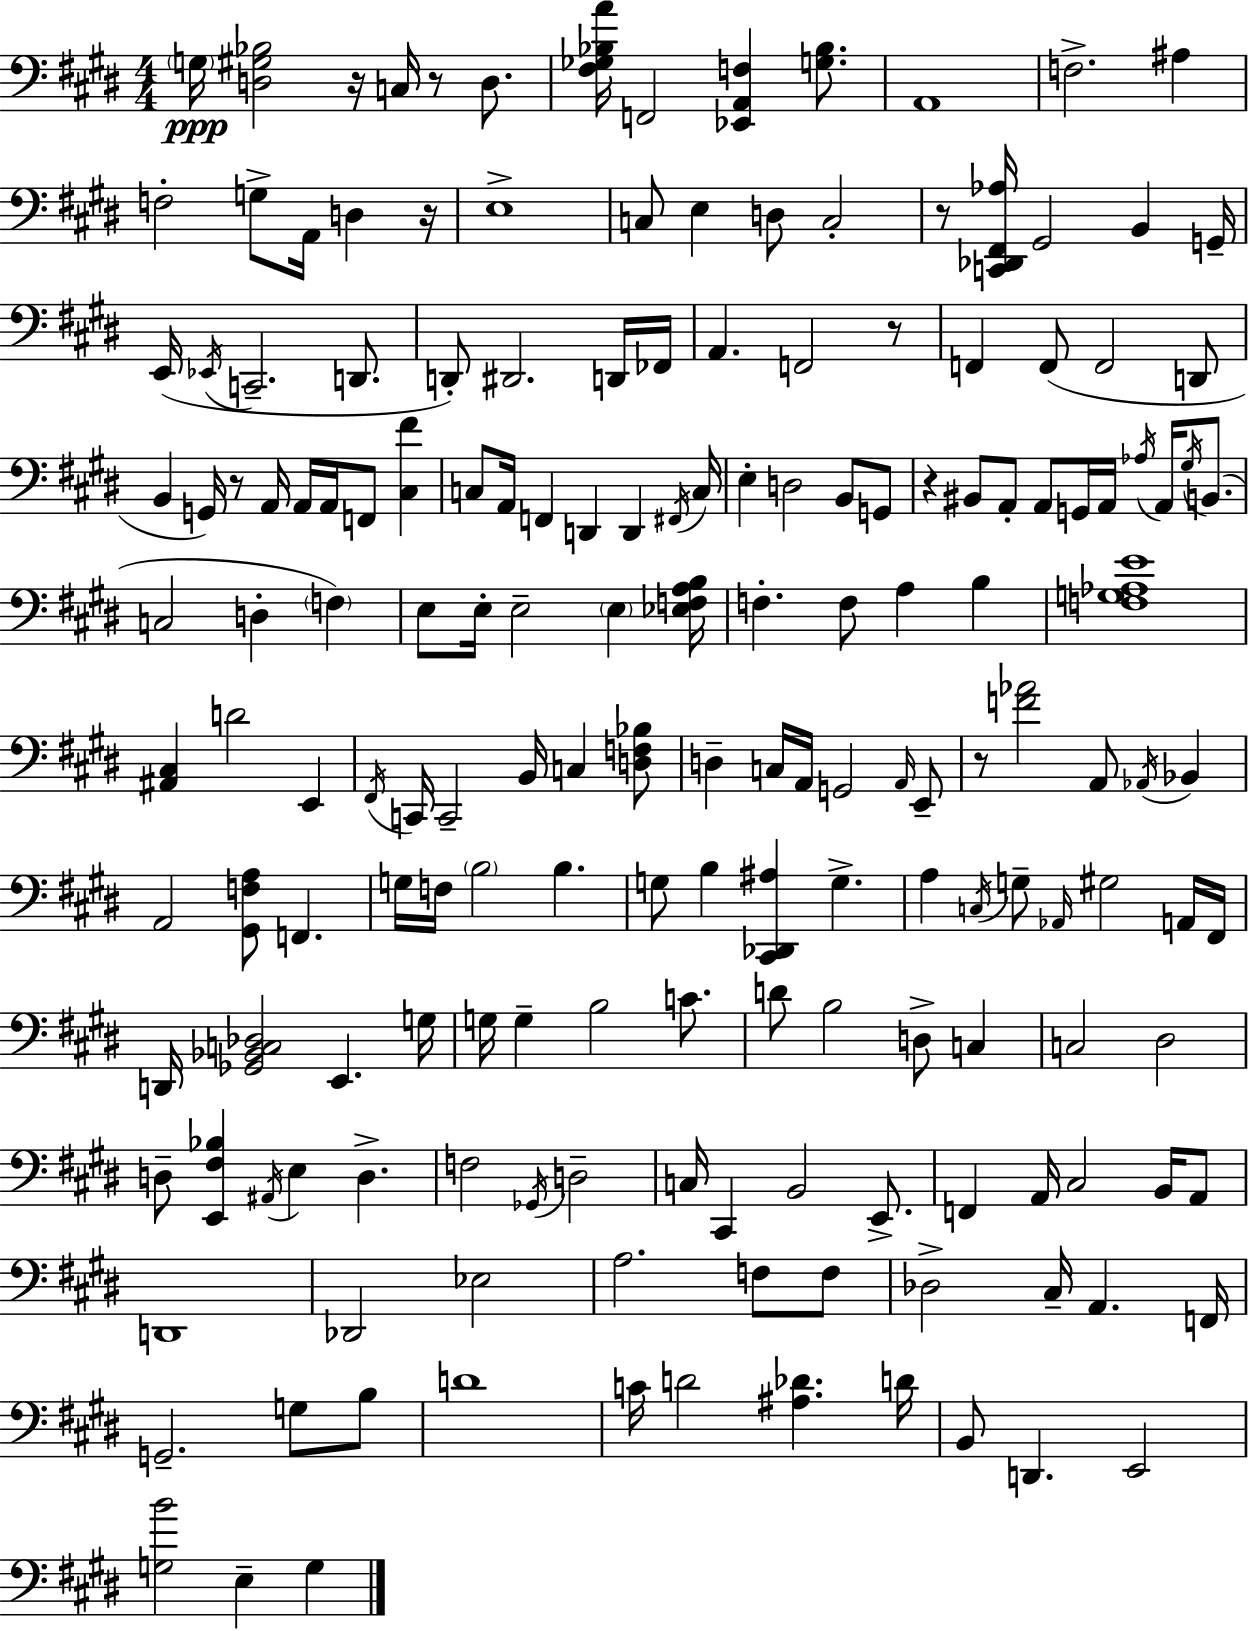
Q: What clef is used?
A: bass